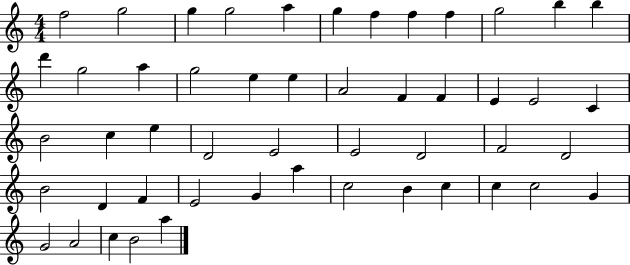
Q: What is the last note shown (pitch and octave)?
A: A5